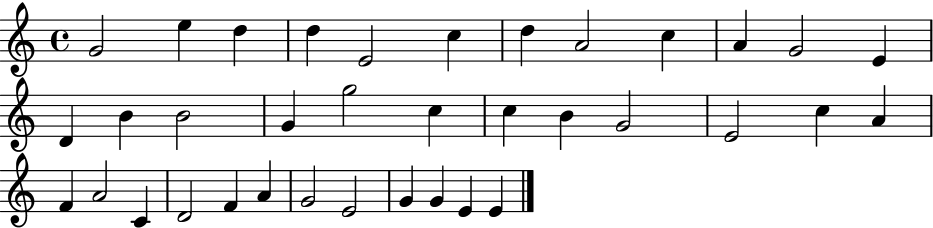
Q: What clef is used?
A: treble